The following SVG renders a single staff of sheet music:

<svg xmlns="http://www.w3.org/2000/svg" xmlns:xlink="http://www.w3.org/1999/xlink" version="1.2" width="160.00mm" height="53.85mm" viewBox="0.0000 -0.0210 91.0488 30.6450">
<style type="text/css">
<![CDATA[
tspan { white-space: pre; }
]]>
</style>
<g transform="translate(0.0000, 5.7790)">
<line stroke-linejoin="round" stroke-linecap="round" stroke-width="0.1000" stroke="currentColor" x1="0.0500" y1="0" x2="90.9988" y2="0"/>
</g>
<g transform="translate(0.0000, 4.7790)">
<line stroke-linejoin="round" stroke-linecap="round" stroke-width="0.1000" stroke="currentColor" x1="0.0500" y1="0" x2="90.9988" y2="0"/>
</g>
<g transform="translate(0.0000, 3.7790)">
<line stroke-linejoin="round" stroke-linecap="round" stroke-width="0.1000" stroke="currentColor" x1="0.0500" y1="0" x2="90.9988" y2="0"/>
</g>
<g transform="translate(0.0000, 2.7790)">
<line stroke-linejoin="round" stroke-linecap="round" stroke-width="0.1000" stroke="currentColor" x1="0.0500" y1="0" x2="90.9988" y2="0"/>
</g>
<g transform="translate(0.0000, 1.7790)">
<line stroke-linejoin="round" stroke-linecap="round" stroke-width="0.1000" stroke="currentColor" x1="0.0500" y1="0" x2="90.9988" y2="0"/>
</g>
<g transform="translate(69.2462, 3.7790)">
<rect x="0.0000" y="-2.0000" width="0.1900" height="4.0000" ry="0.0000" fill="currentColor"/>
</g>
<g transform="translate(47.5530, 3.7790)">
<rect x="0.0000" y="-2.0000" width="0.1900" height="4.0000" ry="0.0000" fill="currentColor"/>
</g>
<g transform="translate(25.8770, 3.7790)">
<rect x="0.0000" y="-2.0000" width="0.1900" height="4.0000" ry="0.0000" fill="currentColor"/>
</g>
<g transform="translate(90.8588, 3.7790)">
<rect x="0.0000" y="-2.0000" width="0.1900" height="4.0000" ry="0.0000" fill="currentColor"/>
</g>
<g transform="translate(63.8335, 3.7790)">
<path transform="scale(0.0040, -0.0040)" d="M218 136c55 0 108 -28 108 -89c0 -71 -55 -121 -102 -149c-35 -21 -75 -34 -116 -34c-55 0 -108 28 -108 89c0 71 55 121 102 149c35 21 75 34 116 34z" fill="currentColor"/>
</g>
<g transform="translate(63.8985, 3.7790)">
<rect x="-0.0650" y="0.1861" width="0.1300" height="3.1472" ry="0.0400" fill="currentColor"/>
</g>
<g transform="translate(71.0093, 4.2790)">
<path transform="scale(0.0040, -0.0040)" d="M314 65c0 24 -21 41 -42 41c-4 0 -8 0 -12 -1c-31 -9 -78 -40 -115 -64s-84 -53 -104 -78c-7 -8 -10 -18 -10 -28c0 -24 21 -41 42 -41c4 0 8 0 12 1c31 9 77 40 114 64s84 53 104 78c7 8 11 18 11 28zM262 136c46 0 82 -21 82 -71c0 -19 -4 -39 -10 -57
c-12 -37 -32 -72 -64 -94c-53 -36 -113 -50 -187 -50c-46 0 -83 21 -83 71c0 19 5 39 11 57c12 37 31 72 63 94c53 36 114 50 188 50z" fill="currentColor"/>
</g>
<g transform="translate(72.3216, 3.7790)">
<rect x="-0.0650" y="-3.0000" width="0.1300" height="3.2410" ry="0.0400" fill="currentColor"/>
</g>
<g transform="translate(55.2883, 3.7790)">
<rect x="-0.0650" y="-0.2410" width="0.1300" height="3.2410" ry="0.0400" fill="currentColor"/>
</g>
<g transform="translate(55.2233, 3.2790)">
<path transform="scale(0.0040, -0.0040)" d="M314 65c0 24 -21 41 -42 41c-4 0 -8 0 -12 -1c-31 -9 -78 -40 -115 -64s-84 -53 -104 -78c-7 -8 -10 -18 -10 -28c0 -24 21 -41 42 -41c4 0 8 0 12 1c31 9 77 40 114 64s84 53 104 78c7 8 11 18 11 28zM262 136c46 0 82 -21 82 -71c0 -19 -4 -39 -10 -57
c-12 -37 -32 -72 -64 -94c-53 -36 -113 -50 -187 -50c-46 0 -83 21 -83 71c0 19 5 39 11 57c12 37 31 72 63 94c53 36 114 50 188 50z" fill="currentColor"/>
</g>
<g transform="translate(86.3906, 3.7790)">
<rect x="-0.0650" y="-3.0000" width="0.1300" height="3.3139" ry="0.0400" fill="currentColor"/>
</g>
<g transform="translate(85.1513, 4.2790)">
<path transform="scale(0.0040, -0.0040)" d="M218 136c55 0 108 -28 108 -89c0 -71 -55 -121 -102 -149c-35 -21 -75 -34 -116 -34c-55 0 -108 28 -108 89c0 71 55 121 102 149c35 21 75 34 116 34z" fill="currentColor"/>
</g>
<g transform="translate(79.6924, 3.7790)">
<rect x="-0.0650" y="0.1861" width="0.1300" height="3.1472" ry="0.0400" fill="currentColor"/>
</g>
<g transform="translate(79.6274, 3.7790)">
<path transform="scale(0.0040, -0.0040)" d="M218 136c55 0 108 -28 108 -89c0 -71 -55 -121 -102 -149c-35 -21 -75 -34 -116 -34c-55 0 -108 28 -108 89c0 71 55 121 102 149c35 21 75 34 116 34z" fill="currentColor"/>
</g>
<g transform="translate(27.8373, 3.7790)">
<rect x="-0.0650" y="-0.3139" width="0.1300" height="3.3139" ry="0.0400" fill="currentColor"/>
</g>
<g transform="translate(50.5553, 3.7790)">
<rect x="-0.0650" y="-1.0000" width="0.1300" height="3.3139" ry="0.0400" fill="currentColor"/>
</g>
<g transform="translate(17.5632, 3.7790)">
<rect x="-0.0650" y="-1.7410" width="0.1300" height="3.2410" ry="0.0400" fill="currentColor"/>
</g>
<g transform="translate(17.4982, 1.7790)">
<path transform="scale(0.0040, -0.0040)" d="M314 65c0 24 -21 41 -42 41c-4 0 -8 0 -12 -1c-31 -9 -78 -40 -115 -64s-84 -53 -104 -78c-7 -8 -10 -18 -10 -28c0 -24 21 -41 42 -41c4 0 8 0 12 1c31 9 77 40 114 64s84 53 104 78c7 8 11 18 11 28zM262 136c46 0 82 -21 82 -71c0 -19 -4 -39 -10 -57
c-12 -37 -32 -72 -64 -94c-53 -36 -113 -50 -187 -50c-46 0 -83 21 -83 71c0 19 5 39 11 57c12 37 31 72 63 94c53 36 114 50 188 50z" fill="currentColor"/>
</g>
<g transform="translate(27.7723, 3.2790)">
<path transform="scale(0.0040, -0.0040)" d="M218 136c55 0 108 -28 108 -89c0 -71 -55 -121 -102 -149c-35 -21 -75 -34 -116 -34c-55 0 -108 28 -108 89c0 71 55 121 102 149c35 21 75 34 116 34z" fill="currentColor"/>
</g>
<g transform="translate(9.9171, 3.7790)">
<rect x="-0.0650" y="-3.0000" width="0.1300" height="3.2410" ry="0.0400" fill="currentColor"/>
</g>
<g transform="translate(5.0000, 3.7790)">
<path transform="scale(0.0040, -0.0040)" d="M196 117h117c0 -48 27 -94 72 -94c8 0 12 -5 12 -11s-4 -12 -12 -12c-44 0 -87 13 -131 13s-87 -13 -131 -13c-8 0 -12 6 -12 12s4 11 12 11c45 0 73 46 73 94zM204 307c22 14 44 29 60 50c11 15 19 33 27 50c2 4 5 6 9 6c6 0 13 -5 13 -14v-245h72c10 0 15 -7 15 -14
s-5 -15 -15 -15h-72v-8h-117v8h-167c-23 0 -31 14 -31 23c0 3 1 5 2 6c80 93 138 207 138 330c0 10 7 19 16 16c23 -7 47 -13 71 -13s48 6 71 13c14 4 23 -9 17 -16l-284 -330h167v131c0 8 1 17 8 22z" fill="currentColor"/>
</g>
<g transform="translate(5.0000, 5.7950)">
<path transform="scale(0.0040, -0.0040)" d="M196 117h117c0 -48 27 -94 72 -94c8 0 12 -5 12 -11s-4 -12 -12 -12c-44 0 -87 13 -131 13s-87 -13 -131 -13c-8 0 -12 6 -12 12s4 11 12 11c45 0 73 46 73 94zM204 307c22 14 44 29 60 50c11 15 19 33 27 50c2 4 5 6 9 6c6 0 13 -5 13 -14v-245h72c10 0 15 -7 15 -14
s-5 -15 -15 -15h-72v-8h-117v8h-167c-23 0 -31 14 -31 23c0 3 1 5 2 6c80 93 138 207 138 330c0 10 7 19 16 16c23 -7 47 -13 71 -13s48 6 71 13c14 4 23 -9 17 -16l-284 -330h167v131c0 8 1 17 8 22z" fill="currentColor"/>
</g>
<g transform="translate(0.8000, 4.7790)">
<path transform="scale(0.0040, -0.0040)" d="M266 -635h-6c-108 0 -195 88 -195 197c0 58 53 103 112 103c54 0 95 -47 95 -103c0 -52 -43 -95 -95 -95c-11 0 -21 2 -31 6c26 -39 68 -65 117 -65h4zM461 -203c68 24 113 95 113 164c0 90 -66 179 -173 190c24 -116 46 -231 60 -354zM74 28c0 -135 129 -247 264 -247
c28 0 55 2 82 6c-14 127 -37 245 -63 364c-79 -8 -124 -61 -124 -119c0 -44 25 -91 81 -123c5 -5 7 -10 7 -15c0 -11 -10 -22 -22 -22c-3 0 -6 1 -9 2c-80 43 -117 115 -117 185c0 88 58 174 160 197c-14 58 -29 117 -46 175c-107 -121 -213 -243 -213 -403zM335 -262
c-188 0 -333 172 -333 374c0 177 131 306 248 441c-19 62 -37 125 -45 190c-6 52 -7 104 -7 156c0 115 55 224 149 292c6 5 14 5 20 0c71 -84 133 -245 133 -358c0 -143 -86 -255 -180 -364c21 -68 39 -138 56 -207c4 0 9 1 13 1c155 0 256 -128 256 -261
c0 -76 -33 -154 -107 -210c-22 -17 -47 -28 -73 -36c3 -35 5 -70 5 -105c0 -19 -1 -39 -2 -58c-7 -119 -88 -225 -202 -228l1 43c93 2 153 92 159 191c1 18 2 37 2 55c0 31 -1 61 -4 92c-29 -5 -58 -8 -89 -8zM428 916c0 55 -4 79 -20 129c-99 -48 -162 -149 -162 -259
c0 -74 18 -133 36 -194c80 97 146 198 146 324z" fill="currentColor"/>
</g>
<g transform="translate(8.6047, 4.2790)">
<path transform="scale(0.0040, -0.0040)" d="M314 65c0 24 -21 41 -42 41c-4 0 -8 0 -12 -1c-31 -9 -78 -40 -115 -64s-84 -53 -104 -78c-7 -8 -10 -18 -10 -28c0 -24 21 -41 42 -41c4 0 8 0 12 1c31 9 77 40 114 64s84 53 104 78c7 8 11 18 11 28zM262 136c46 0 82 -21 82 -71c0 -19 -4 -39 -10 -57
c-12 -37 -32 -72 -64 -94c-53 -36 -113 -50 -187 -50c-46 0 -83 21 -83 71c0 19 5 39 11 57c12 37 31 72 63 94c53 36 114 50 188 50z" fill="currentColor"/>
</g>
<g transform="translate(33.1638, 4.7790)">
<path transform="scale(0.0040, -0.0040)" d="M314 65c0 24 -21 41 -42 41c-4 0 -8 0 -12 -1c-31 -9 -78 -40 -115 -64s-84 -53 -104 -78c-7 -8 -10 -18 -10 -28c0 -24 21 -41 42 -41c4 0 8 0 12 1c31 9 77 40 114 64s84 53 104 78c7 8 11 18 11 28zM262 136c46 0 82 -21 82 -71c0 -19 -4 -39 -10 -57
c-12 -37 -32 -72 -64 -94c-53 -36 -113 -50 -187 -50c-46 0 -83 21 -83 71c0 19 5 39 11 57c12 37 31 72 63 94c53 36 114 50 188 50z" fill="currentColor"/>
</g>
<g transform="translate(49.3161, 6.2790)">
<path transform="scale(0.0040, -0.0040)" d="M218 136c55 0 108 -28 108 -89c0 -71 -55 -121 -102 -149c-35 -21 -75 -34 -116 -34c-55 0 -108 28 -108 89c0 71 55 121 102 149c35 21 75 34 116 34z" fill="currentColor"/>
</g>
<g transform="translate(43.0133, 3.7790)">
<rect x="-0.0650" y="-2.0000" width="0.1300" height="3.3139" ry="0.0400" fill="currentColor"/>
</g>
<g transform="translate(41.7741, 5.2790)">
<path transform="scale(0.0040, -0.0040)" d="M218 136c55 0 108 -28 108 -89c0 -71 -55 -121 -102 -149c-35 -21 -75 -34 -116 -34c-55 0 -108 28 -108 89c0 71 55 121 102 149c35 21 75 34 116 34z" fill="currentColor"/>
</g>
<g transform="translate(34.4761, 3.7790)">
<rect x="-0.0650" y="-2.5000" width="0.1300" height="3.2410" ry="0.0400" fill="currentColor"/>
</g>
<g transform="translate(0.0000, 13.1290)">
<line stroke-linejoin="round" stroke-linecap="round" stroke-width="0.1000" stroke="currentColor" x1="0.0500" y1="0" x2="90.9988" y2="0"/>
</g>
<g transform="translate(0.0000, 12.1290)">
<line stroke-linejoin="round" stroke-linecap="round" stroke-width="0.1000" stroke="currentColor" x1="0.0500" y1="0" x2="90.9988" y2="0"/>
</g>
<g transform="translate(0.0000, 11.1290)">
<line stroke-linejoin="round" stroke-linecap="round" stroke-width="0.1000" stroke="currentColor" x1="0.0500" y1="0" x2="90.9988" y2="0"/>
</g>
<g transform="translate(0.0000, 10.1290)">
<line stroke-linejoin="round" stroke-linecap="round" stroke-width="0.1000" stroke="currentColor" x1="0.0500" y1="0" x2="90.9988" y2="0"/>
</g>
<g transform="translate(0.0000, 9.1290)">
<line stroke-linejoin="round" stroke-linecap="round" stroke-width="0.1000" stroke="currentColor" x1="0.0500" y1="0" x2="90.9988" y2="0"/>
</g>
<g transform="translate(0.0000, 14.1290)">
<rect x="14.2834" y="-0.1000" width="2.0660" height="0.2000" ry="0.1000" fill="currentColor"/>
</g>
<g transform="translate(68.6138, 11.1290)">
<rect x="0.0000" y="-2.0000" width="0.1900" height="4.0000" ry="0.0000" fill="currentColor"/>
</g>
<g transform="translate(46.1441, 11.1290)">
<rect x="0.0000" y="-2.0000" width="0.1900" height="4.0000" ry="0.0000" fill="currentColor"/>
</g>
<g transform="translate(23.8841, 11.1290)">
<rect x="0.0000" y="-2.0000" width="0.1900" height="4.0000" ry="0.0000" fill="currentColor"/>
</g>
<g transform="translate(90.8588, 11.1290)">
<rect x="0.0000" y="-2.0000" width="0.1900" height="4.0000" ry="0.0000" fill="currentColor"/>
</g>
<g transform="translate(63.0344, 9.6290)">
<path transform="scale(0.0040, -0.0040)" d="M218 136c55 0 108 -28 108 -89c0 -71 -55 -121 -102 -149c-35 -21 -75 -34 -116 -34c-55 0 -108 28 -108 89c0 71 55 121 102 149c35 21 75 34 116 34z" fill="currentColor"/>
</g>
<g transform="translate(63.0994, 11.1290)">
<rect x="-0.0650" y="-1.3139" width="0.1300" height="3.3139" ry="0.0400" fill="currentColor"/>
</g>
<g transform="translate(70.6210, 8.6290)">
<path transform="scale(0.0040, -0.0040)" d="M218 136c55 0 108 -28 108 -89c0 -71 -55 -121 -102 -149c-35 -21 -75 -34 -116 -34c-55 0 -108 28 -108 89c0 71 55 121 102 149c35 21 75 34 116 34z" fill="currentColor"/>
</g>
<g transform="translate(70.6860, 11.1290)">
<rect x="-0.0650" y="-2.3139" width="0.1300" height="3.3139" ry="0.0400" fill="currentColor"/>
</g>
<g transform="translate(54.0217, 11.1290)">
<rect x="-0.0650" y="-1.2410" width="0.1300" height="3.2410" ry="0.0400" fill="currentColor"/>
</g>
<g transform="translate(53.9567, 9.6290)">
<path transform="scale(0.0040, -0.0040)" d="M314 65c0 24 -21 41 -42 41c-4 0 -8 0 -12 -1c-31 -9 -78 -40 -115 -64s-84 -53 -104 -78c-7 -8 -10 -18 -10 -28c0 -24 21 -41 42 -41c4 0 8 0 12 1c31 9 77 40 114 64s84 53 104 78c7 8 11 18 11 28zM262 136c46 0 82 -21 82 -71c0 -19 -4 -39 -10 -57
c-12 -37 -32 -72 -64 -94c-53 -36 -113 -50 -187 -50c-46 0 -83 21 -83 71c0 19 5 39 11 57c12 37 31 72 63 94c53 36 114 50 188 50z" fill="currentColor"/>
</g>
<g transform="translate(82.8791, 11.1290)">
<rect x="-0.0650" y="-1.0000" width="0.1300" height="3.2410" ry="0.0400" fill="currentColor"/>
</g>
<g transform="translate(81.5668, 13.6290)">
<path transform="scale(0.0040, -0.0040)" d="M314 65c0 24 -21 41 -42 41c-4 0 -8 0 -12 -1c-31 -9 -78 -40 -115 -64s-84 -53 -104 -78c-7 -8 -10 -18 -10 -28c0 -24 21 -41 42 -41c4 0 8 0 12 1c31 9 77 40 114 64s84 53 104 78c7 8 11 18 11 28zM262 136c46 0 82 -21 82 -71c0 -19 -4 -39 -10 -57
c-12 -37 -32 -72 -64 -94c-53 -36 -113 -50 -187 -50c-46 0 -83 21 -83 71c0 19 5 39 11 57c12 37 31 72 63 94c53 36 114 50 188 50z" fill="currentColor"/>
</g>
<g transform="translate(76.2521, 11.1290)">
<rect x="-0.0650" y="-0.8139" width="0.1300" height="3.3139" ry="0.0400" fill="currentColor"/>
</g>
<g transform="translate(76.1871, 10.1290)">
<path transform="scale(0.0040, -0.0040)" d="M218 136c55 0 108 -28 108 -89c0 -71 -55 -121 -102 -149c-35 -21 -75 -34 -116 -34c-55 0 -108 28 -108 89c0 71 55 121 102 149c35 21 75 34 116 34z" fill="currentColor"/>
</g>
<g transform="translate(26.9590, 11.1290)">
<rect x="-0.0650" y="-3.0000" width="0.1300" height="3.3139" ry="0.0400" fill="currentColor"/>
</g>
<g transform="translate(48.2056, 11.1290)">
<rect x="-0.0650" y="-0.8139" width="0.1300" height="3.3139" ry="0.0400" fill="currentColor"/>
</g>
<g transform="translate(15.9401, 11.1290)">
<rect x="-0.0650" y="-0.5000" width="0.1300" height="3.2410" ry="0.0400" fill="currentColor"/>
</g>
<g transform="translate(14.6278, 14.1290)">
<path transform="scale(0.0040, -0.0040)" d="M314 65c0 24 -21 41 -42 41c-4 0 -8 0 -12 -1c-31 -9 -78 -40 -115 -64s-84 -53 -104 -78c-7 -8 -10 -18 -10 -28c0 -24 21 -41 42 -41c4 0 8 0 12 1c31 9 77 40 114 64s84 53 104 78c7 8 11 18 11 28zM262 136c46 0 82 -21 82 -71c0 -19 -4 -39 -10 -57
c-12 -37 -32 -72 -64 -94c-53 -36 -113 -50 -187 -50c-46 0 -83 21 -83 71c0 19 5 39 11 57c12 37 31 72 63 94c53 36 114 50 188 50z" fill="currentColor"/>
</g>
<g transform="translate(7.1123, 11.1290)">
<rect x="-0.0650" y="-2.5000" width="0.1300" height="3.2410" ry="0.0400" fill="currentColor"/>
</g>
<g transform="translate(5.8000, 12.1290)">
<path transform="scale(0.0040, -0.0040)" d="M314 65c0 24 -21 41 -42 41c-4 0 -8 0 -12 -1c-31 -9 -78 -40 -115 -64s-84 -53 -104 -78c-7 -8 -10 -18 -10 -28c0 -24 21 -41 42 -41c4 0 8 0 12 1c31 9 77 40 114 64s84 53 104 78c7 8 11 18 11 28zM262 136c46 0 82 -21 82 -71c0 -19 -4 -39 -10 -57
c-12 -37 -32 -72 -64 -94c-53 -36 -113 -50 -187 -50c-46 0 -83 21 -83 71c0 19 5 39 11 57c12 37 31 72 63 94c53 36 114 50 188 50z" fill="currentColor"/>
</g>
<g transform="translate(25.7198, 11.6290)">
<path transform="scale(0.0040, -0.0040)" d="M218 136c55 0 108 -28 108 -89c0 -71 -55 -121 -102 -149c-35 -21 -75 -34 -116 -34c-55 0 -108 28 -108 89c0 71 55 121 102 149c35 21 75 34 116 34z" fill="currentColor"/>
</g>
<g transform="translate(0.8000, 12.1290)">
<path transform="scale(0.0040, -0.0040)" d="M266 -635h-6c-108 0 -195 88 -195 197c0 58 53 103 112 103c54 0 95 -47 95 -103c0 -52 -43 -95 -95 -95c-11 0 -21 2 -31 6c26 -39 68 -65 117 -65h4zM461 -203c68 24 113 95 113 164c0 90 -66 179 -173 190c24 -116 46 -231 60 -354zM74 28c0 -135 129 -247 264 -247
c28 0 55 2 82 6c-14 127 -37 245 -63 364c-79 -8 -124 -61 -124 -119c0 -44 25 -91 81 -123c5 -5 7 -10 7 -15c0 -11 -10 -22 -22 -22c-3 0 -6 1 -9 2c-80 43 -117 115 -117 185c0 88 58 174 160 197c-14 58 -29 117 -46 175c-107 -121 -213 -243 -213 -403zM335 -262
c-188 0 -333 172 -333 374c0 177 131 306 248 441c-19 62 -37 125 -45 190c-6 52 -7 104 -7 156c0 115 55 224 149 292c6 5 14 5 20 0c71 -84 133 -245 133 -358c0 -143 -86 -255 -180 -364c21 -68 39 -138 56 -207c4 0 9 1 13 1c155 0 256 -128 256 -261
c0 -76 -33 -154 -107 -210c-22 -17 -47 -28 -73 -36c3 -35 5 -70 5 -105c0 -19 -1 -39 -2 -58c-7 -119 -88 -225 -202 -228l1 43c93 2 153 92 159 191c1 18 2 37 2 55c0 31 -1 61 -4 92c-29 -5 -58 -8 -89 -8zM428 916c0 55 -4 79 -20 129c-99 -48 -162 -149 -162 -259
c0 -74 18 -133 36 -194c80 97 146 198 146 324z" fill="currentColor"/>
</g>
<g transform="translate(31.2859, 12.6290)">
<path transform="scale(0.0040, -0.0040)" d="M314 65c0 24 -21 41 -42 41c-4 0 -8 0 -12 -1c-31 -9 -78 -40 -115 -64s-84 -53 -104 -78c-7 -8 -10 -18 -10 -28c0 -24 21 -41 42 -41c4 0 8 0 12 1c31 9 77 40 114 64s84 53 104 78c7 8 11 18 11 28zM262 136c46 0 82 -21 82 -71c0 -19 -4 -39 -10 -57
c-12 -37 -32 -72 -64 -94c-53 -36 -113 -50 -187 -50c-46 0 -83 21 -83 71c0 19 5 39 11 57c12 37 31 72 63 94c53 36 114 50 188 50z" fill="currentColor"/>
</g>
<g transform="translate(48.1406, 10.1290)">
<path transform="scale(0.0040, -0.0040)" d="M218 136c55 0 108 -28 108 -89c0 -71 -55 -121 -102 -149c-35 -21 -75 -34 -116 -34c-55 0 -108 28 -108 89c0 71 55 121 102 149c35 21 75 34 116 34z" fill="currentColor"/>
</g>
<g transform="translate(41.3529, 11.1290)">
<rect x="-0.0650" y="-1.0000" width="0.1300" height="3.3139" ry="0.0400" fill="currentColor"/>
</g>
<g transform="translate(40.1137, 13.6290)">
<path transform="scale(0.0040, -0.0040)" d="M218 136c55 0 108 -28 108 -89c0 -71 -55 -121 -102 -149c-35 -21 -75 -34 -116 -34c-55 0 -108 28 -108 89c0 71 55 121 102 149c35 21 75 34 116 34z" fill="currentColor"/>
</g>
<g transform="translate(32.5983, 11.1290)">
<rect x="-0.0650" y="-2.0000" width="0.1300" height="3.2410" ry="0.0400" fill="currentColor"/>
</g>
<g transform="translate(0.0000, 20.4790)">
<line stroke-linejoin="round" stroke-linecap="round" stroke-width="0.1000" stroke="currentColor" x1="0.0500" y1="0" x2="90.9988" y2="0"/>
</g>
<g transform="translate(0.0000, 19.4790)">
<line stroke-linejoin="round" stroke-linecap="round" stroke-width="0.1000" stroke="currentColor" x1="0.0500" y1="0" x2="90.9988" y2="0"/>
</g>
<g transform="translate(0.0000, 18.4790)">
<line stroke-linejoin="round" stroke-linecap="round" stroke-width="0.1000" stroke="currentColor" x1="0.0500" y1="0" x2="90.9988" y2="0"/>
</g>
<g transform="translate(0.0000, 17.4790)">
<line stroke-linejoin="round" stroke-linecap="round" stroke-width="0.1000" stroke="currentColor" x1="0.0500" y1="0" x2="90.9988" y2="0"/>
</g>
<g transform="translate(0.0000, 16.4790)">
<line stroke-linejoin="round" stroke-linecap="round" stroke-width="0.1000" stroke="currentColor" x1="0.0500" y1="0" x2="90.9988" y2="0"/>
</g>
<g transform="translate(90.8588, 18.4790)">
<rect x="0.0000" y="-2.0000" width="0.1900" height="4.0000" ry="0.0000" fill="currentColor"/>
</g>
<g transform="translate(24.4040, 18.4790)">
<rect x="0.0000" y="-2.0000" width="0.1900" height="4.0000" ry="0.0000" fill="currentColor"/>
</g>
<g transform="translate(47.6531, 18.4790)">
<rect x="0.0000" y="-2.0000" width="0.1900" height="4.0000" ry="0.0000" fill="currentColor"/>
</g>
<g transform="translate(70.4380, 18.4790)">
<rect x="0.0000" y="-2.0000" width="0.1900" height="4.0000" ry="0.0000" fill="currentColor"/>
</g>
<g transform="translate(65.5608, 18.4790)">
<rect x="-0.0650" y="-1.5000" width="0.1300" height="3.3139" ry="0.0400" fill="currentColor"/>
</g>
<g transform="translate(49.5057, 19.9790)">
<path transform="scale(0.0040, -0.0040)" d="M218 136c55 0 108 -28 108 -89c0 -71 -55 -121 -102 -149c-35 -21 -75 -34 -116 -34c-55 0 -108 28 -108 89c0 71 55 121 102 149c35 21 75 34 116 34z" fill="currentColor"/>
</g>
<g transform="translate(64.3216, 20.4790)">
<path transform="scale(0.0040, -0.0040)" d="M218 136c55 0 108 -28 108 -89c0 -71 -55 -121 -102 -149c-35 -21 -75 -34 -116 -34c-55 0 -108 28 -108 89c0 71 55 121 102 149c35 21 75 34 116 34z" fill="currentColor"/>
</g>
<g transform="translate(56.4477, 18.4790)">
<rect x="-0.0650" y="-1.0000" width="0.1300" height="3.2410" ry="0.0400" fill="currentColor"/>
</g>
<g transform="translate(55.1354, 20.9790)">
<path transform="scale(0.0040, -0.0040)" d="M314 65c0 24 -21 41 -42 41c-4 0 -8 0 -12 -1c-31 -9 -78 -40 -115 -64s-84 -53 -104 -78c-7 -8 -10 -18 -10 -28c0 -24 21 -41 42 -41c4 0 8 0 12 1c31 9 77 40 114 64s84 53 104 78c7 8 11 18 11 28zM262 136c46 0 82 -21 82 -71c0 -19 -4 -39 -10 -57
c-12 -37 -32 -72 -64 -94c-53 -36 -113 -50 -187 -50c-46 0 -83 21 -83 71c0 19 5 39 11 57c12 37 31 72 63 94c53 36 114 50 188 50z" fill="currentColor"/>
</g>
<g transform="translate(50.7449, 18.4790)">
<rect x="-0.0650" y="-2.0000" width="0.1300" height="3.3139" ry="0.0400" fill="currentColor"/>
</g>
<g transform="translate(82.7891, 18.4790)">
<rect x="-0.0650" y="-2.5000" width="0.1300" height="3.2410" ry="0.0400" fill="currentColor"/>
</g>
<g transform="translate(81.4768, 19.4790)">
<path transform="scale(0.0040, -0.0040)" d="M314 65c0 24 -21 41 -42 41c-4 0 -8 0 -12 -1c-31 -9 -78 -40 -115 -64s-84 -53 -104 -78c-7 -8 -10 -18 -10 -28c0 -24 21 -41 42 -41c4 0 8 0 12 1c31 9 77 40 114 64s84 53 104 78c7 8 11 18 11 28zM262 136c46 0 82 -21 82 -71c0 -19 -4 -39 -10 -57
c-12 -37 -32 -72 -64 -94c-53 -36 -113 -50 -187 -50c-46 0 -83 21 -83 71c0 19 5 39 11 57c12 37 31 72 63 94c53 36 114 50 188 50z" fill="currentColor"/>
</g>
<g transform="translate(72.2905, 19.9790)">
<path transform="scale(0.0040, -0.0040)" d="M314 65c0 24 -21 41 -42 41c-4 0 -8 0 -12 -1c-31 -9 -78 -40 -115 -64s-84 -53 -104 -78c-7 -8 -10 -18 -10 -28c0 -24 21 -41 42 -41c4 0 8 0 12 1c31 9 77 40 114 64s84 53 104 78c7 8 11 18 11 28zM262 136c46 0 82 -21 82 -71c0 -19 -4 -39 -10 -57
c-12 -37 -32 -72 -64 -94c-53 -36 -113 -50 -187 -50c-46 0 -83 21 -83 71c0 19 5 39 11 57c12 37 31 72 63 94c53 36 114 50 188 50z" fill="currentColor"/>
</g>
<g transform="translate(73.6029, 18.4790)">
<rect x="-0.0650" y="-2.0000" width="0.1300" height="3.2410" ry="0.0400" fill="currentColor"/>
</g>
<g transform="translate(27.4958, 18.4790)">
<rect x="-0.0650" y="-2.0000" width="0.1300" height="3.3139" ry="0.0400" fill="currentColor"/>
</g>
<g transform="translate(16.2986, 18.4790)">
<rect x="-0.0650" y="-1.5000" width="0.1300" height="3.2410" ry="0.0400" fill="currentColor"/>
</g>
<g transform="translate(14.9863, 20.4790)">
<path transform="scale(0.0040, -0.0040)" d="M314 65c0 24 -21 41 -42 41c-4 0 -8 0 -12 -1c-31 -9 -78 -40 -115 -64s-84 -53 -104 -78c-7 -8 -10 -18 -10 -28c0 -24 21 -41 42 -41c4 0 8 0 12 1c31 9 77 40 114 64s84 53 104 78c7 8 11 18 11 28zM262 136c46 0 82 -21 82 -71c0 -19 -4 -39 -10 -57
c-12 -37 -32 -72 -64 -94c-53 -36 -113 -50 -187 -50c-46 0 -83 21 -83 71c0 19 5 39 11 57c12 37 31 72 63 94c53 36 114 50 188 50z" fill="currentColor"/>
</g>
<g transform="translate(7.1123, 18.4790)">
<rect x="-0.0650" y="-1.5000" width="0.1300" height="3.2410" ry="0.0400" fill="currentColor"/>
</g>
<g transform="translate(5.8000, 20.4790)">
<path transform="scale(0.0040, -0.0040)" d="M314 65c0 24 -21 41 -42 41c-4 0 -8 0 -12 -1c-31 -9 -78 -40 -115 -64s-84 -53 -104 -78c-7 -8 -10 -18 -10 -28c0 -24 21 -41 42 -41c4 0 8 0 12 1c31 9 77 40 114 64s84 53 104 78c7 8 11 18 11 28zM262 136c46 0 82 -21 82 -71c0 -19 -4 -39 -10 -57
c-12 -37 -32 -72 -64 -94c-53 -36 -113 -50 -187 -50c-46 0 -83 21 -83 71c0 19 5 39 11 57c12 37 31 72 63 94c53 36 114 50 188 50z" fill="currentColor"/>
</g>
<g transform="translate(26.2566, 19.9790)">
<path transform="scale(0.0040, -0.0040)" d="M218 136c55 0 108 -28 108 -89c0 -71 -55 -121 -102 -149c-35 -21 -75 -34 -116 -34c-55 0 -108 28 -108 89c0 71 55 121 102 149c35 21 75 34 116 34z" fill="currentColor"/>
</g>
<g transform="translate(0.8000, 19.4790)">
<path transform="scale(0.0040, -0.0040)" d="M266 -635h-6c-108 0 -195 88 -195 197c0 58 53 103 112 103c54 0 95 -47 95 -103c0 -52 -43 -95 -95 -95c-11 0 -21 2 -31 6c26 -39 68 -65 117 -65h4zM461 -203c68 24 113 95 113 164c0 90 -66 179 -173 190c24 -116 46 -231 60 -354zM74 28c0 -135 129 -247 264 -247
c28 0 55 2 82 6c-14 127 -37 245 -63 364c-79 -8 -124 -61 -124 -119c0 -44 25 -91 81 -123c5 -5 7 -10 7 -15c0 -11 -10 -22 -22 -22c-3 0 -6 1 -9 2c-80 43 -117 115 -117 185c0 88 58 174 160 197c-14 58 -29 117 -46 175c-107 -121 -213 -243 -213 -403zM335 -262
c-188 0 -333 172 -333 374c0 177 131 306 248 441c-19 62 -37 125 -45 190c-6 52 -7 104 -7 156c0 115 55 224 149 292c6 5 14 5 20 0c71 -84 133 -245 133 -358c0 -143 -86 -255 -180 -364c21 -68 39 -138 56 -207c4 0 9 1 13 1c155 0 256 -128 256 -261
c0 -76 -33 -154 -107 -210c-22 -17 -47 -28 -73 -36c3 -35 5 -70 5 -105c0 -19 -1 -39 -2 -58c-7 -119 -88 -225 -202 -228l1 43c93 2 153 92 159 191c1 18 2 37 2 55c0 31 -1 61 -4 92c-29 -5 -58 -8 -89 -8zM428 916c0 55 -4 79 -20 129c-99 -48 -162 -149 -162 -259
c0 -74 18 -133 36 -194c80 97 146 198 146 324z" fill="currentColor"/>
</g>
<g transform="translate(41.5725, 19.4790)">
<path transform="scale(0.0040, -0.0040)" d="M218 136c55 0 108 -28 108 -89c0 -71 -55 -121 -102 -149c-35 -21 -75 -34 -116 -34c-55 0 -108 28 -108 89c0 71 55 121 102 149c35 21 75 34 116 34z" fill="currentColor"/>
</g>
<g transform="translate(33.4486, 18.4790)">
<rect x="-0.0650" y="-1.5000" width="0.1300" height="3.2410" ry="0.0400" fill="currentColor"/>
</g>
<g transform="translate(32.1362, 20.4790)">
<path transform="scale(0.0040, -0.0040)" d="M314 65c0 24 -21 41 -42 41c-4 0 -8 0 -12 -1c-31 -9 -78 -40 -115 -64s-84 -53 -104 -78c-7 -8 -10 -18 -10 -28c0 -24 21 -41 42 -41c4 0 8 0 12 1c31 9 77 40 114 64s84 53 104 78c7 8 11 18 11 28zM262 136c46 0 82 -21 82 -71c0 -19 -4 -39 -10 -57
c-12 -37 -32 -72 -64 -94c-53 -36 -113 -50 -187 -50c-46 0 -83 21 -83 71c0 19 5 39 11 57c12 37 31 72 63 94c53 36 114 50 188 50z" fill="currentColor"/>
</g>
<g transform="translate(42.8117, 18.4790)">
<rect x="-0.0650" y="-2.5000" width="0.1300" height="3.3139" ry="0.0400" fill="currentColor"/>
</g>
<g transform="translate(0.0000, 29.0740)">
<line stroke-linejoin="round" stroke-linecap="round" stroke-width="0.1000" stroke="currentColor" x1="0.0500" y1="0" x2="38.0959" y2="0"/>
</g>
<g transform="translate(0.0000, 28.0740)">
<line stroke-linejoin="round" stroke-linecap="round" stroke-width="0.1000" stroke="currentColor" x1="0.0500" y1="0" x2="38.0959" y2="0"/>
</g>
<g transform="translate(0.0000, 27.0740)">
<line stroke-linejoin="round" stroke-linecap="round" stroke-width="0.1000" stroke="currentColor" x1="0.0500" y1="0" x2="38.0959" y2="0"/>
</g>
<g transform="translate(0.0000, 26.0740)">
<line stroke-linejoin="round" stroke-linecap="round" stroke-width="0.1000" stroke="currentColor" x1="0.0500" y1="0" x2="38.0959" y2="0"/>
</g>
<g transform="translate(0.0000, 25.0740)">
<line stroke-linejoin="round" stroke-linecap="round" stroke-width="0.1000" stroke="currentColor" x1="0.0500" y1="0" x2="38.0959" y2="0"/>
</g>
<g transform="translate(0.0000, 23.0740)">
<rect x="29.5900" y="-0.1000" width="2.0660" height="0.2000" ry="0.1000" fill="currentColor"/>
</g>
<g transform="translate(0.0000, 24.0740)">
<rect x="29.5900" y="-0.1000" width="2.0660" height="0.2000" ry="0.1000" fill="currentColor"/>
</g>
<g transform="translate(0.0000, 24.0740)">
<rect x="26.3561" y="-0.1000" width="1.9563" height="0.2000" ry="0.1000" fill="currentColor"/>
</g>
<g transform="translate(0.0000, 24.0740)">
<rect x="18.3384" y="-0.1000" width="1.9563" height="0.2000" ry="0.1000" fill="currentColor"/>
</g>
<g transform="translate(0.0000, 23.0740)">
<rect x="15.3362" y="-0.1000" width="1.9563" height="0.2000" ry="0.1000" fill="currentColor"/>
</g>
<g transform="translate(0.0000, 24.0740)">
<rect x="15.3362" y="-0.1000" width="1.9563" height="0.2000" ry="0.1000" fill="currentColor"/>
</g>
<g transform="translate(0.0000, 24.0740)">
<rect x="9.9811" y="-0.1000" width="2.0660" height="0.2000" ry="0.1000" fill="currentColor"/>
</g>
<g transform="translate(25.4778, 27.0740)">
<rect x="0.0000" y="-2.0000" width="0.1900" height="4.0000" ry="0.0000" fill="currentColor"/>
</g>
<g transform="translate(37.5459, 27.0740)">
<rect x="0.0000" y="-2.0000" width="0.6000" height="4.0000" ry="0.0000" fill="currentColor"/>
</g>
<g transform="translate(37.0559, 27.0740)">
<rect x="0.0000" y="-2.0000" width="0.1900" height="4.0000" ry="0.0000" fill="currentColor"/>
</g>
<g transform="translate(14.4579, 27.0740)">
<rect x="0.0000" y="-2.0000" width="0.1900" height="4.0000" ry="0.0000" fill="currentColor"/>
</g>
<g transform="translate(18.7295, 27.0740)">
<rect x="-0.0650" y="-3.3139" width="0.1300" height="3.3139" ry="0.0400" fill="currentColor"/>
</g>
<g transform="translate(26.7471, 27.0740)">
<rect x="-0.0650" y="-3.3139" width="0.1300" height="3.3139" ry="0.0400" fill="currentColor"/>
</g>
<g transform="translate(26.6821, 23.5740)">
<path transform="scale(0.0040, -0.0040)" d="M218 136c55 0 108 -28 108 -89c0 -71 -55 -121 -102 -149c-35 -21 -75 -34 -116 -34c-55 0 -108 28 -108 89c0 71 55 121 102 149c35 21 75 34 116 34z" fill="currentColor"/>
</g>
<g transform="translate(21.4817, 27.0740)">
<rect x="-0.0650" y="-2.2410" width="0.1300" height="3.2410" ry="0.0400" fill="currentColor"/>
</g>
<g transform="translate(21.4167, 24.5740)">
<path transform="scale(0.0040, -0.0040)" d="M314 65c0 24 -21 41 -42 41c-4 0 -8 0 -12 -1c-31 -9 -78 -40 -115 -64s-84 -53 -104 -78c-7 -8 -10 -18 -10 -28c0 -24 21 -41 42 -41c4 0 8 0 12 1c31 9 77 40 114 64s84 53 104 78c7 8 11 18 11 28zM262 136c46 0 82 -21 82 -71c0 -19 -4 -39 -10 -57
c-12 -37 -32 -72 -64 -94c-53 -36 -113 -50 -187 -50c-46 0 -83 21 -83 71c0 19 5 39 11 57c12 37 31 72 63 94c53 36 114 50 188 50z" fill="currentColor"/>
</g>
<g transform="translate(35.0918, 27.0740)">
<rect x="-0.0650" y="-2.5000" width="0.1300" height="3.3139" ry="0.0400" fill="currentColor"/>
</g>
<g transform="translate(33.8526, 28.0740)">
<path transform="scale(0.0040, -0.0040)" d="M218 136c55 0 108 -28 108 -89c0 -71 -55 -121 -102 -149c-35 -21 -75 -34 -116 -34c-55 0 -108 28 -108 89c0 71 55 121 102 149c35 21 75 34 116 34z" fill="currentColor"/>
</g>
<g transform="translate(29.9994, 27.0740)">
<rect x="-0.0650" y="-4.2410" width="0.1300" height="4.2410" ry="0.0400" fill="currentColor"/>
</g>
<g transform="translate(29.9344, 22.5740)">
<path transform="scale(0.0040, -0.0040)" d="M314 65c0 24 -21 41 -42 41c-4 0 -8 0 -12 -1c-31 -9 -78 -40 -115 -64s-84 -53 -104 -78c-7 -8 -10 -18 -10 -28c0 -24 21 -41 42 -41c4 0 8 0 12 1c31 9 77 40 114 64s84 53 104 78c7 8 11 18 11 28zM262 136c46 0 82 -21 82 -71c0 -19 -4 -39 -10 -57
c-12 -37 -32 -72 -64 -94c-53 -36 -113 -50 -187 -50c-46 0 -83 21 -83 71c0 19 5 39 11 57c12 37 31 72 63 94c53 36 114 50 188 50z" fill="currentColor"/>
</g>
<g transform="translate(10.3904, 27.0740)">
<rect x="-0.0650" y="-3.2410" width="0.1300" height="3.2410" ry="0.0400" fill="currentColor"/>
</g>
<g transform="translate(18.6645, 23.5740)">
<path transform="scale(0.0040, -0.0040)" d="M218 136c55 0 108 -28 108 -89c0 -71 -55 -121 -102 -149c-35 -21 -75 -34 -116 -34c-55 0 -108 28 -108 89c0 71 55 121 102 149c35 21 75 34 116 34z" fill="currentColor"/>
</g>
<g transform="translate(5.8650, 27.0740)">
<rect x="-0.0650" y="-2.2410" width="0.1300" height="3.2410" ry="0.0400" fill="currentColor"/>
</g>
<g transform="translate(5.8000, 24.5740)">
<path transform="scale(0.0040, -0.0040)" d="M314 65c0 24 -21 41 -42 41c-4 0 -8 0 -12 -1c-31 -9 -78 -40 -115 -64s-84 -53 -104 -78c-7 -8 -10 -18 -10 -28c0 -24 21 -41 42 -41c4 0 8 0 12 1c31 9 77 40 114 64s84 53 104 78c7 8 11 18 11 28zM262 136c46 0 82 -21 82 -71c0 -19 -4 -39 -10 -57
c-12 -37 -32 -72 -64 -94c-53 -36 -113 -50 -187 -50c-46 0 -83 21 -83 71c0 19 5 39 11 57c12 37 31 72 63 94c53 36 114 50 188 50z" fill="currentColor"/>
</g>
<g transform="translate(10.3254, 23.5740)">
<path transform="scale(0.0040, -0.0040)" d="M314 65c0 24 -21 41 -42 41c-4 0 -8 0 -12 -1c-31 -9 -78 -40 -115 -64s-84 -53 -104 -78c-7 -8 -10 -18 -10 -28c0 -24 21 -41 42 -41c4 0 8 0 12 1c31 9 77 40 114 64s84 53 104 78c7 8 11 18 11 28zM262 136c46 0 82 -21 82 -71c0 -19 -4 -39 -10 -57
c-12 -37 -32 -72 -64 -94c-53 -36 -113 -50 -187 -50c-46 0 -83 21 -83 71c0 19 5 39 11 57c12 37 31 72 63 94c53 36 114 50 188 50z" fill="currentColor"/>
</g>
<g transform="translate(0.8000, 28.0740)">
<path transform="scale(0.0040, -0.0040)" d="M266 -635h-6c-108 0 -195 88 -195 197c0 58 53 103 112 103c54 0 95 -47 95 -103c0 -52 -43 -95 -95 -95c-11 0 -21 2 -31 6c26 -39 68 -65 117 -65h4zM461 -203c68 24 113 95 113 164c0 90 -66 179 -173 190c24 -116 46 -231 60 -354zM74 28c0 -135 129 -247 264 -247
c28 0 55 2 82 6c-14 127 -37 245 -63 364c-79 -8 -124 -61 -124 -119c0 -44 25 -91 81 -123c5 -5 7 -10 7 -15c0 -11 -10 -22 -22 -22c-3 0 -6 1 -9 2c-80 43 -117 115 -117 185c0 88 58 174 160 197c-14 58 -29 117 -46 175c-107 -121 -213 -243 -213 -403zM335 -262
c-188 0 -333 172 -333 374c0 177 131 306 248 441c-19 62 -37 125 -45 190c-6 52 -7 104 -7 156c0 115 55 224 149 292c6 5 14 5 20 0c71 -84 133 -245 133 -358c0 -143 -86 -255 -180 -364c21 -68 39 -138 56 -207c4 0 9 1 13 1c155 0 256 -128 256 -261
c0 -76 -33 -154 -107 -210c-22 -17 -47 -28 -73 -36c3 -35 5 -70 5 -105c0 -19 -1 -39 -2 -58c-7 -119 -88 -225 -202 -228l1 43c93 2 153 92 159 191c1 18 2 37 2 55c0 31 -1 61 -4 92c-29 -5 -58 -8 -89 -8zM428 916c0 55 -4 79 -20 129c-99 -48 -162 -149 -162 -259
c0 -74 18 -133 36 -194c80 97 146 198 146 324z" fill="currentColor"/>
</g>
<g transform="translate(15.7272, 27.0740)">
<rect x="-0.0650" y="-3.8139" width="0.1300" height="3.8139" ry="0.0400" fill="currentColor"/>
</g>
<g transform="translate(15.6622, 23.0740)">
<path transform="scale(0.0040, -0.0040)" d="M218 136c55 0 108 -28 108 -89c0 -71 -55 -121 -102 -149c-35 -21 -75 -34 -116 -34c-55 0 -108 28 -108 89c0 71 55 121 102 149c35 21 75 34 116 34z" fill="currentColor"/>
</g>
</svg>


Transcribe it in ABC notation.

X:1
T:
M:4/4
L:1/8
K:C
A4 f4 | c2 G4 F2 | D2 c4 B2 | A4 B2 A2 |
G4 C4 | A2 F4 D2 | d2 e4 e2 | g2 d2 D4 |
E4 E4 | F2 E4 G2 | F2 D4 E2 | F4 G4 |
g4 b4 | c'2 b2 g4 | b2 d'4 G2 |]